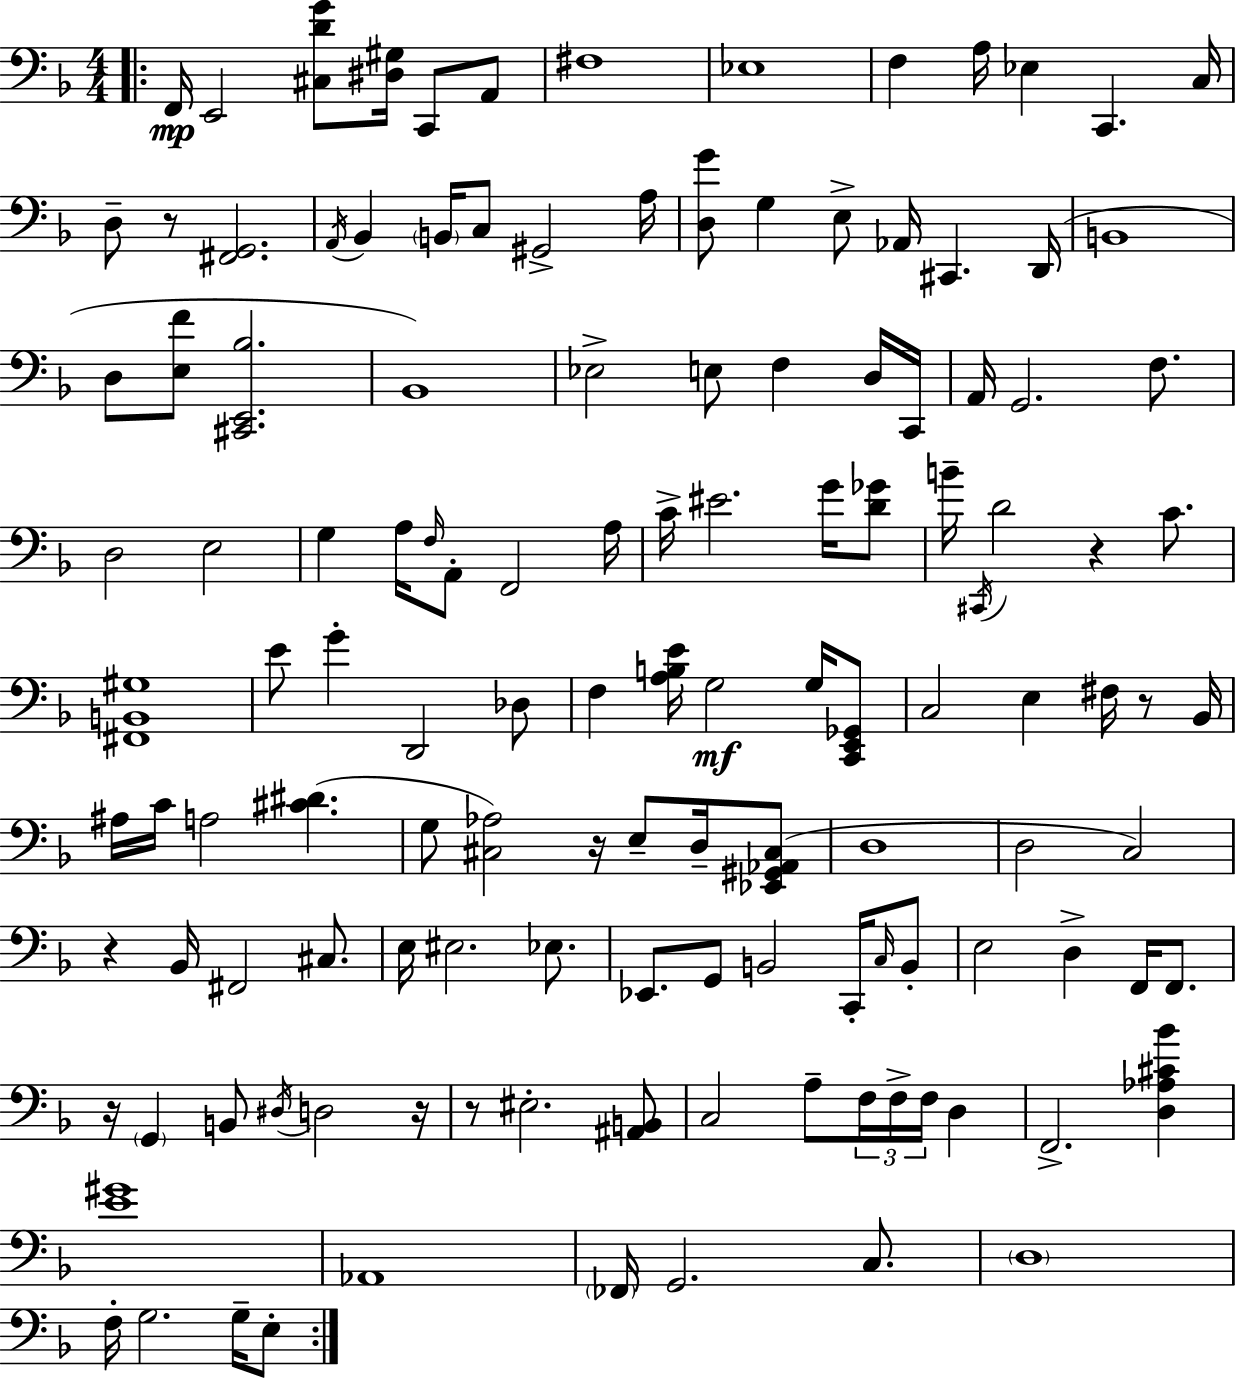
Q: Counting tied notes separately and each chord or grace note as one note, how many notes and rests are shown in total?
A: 130